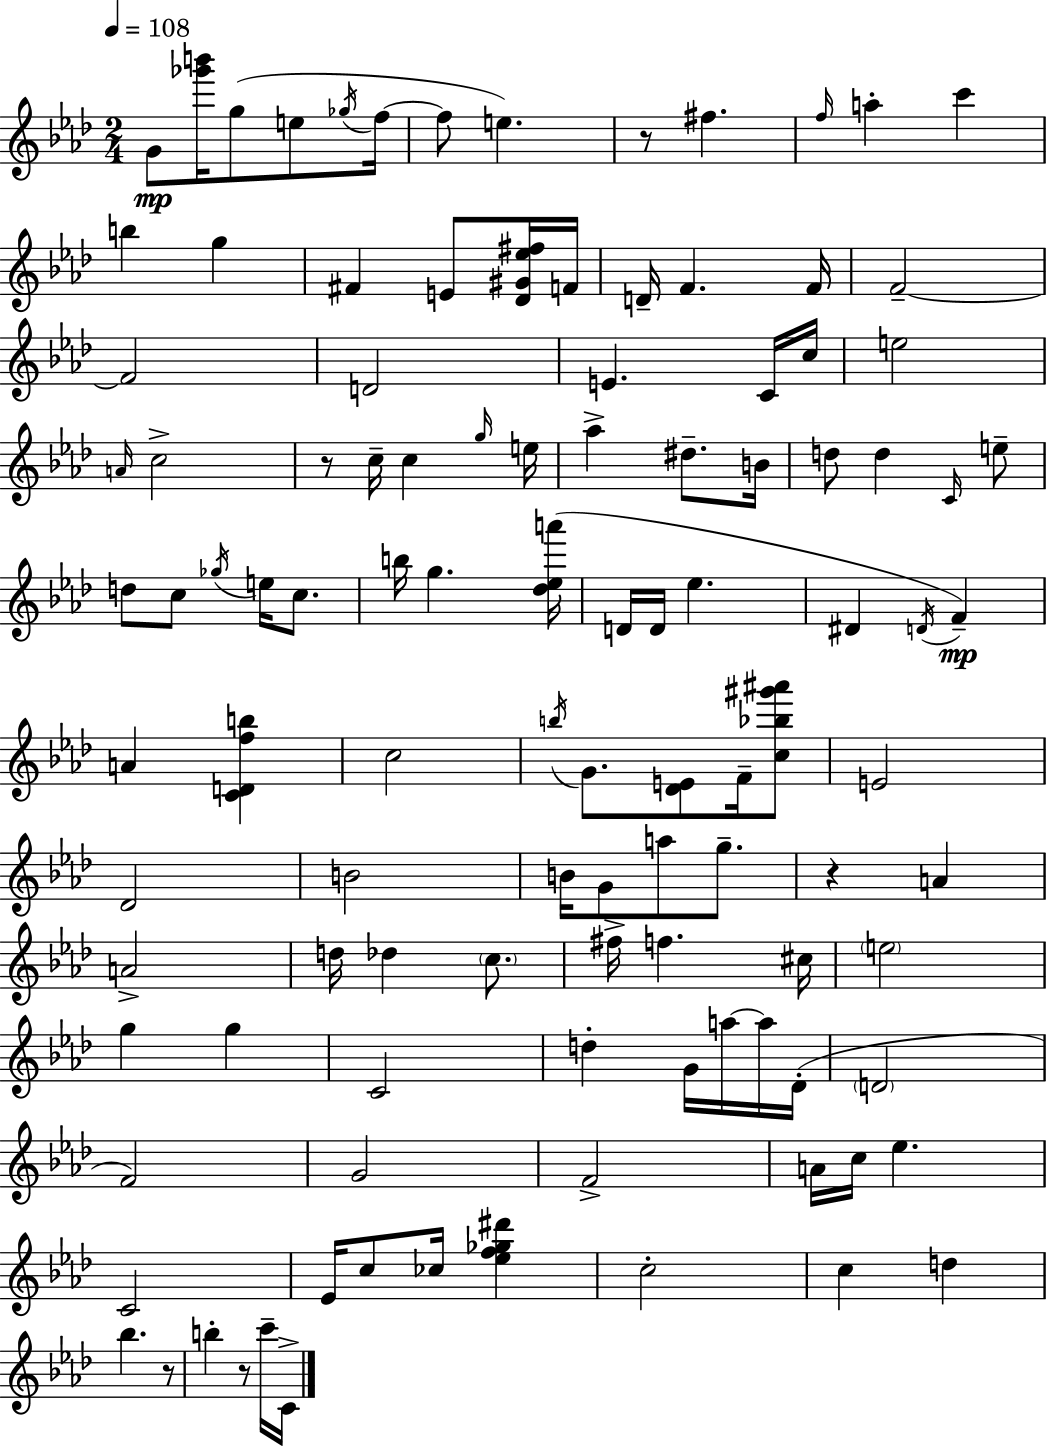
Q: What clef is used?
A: treble